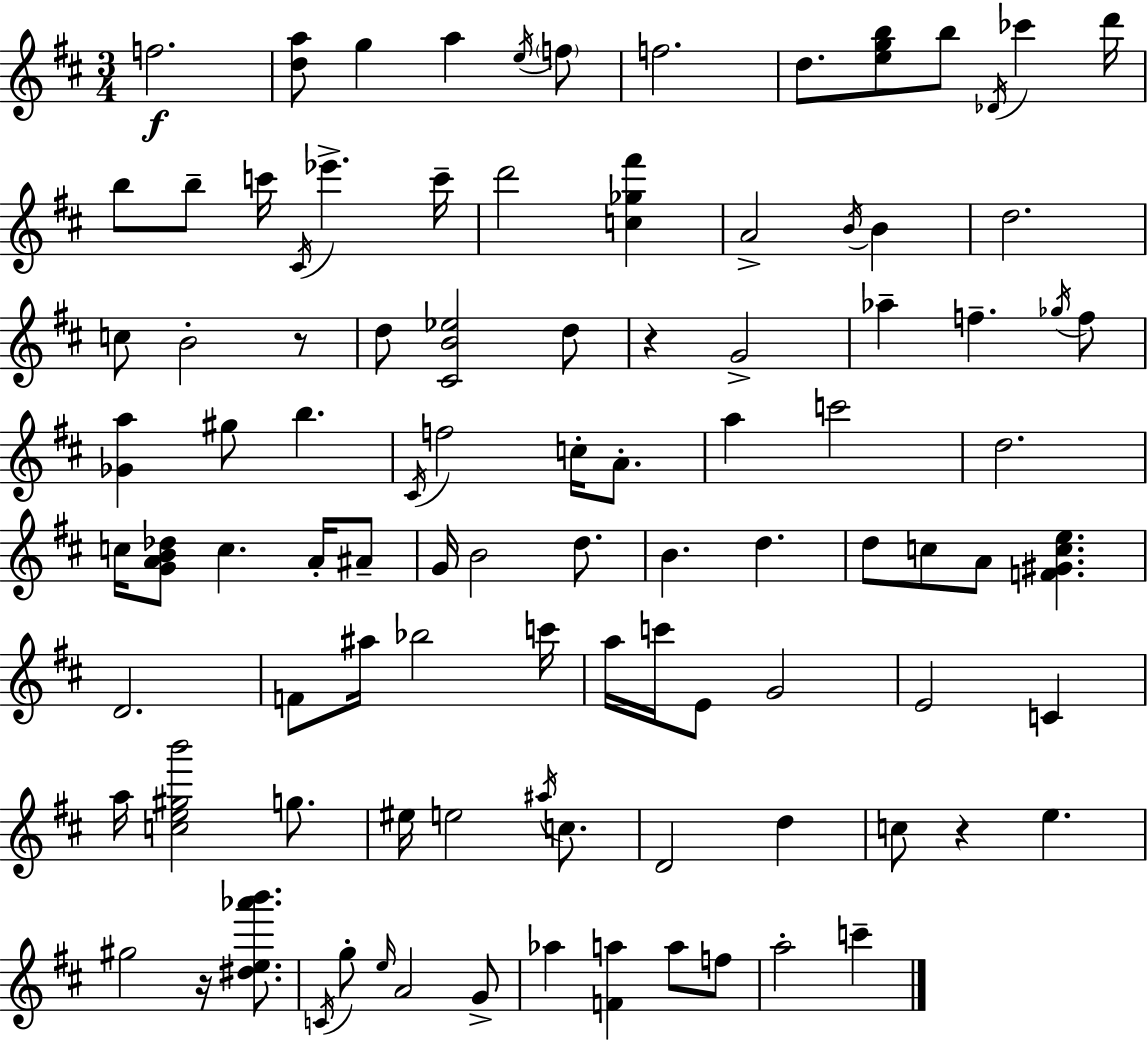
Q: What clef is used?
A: treble